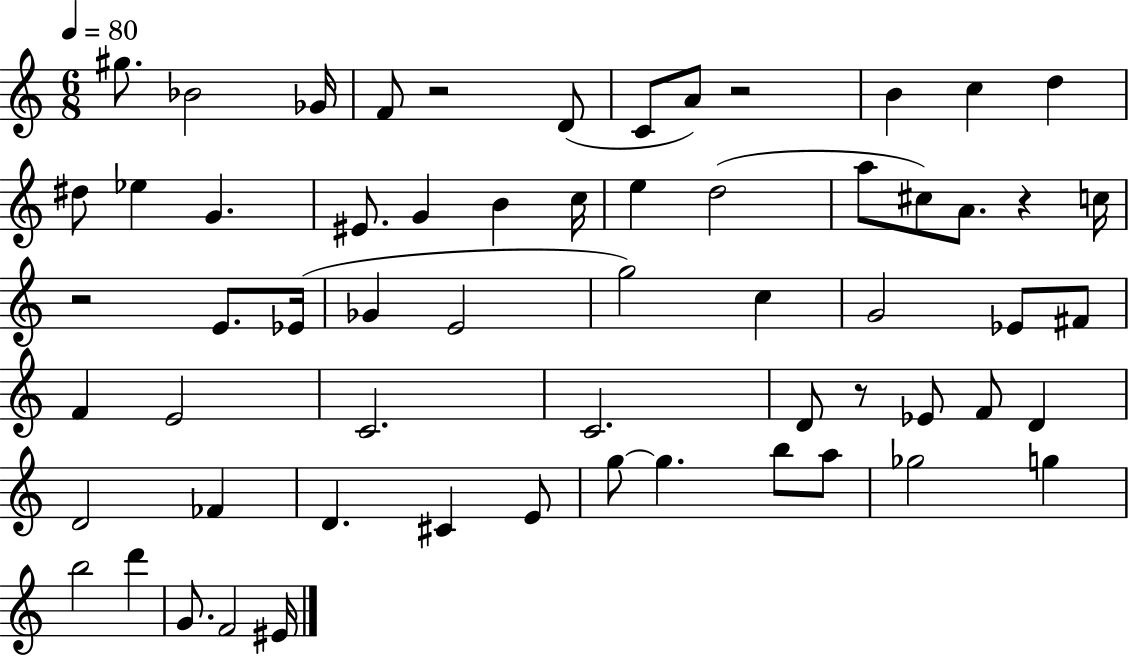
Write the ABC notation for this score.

X:1
T:
M:6/8
L:1/8
Q:1/4=80
K:C
^g3/2 _B4 _G/2 | F z4 (D | C A) z4 | B2 c2 d2 |
^d _e2 G3 | ^E3/2 G2 B2 c/2 | e2 (d4 | a ^c) A3/2 z2 =c/2 |
z4 E3/2 (_E/2 | _G2 E4 | g4) c2 | G4 _E ^F |
F2 E4 | C6 | C6 | D z _E F D2 |
D4 _F2 | D3 ^C2 E | g- g3 b a | _g4 =g2 |
b4 d'2 | G3/2 F4 ^E/2 |]